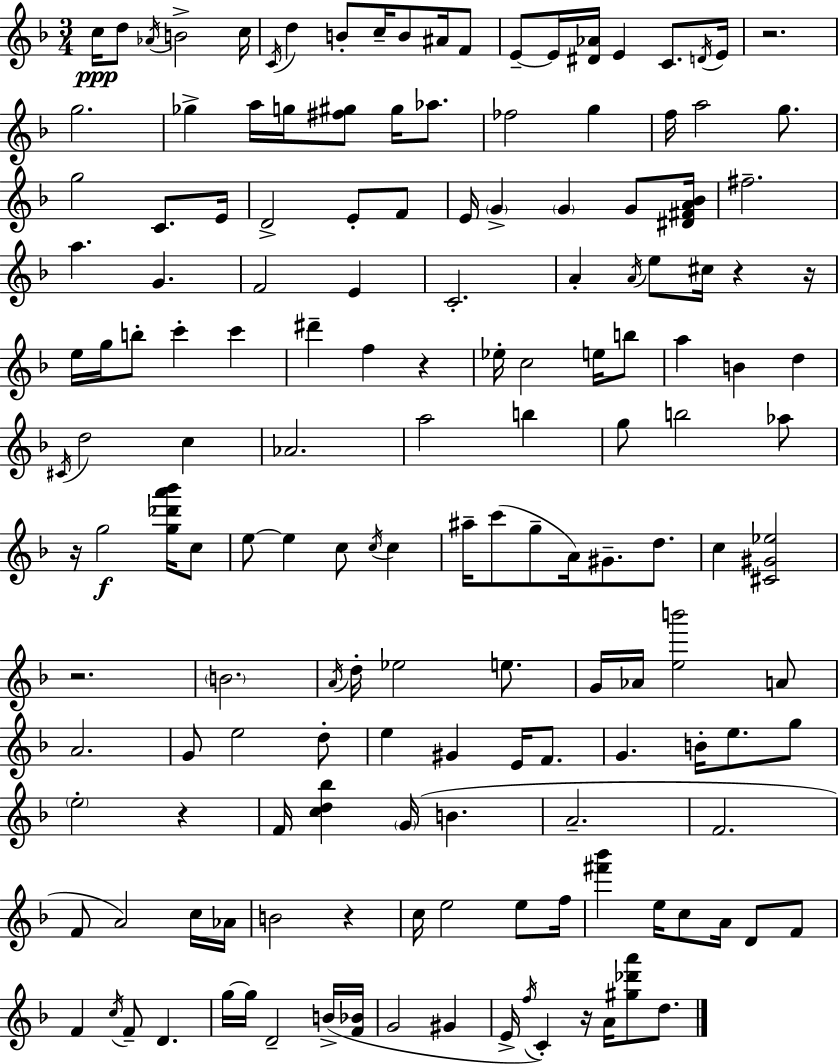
C5/s D5/e {Ab4/s} B4/h C5/s {C4/s} D5/q B4/e C5/s B4/e A#4/s F4/e E4/e E4/s [D#4,Ab4]/s E4/q C4/e. {D4/s} E4/s R/h. G5/h. Gb5/q A5/s G5/s [F#5,G#5]/e G#5/s Ab5/e. Fb5/h G5/q F5/s A5/h G5/e. G5/h C4/e. E4/s D4/h E4/e F4/e E4/s G4/q G4/q G4/e [D#4,F#4,A4,Bb4]/s F#5/h. A5/q. G4/q. F4/h E4/q C4/h. A4/q {A4/s} E5/e C#5/s R/q R/s E5/s G5/s B5/e C6/q C6/q D#6/q F5/q R/q Eb5/s C5/h E5/s B5/e A5/q B4/q D5/q {C#4/s} D5/h C5/q Ab4/h. A5/h B5/q G5/e B5/h Ab5/e R/s G5/h [G5,Db6,A6,Bb6]/s C5/e E5/e E5/q C5/e {C5/s} C5/q A#5/s C6/e G5/e A4/s G#4/e. D5/e. C5/q [C#4,G#4,Eb5]/h R/h. B4/h. {A4/s} D5/s Eb5/h E5/e. G4/s Ab4/s [E5,B6]/h A4/e A4/h. G4/e E5/h D5/e E5/q G#4/q E4/s F4/e. G4/q. B4/s E5/e. G5/e E5/h R/q F4/s [C5,D5,Bb5]/q G4/s B4/q. A4/h. F4/h. F4/e A4/h C5/s Ab4/s B4/h R/q C5/s E5/h E5/e F5/s [F#6,Bb6]/q E5/s C5/e A4/s D4/e F4/e F4/q {C5/s} F4/e D4/q. G5/s G5/s D4/h B4/s [F4,Bb4]/s G4/h G#4/q E4/s {F5/s} C4/q R/s A4/s [G#5,Db6,A6]/e D5/e.